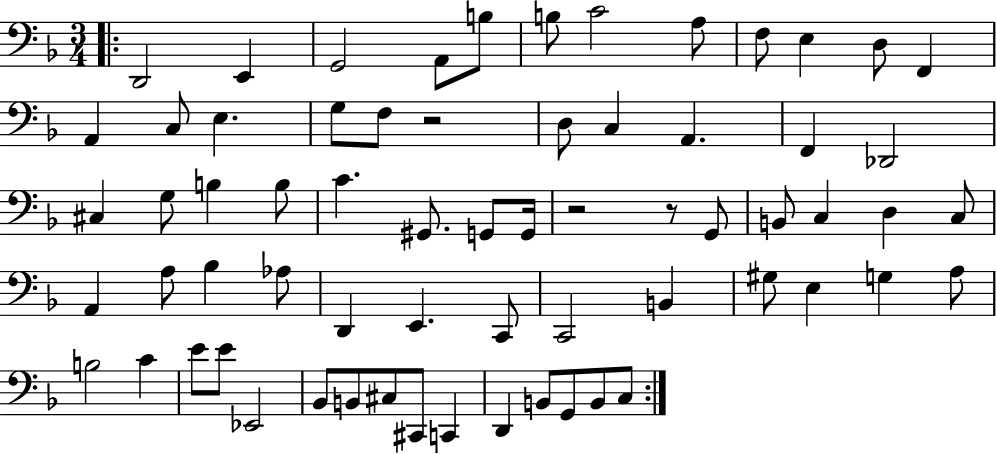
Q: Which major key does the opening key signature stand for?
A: F major